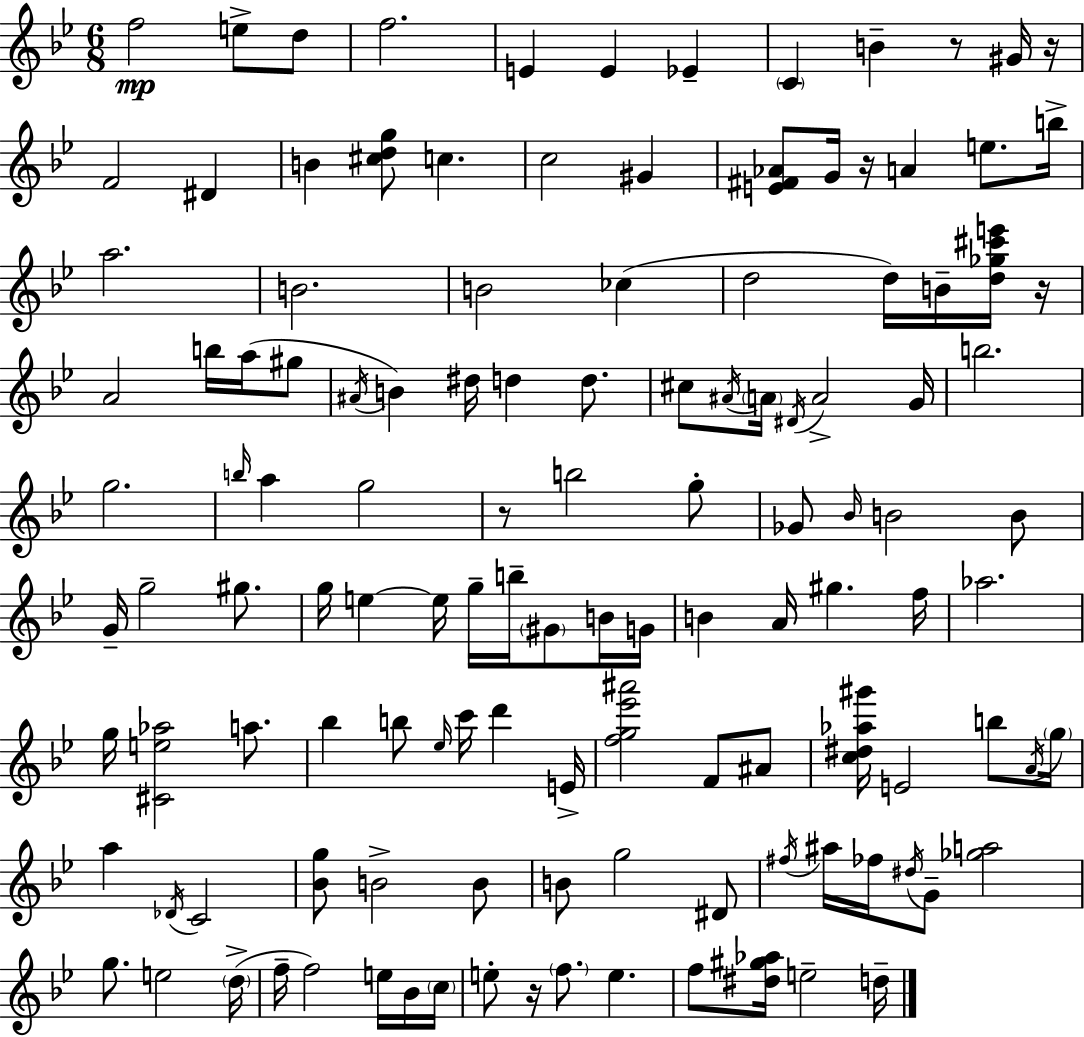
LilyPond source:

{
  \clef treble
  \numericTimeSignature
  \time 6/8
  \key bes \major
  f''2\mp e''8-> d''8 | f''2. | e'4 e'4 ees'4-- | \parenthesize c'4 b'4-- r8 gis'16 r16 | \break f'2 dis'4 | b'4 <cis'' d'' g''>8 c''4. | c''2 gis'4 | <e' fis' aes'>8 g'16 r16 a'4 e''8. b''16-> | \break a''2. | b'2. | b'2 ces''4( | d''2 d''16) b'16-- <d'' ges'' cis''' e'''>16 r16 | \break a'2 b''16 a''16( gis''8 | \acciaccatura { ais'16 }) b'4 dis''16 d''4 d''8. | cis''8 \acciaccatura { ais'16 } \parenthesize a'16 \acciaccatura { dis'16 } a'2-> g'16 | b''2. | \break g''2. | \grace { b''16 } a''4 g''2 | r8 b''2 g''8-. | ges'8 \grace { bes'16 } b'2 b'8 | \break g'16-- g''2-- gis''8. | g''16 e''4~ e''16 g''16-- b''16-- \parenthesize gis'8 b'16 g'16 | b'4 a'16 gis''4. f''16 | aes''2. | \break g''16 <cis' e'' aes''>2 a''8. | bes''4 b''8 \grace { ees''16 } c'''16 d'''4 e'16-> | <f'' g'' ees''' ais'''>2 f'8 ais'8 | <c'' dis'' aes'' gis'''>16 e'2 b''8 \acciaccatura { a'16 } \parenthesize g''16 | \break a''4 \acciaccatura { des'16 } c'2 | <bes' g''>8 b'2-> b'8 | b'8 g''2 dis'8 | \acciaccatura { fis''16 } ais''16 fes''16 \acciaccatura { dis''16 } g'8-- <ges'' a''>2 | \break g''8. e''2 \parenthesize d''16->( | f''16-- f''2) e''16 bes'16 \parenthesize c''16 | e''8-. r16 \parenthesize f''8. e''4. | f''8 <dis'' gis'' aes''>16 e''2-- d''16-- | \break \bar "|."
}